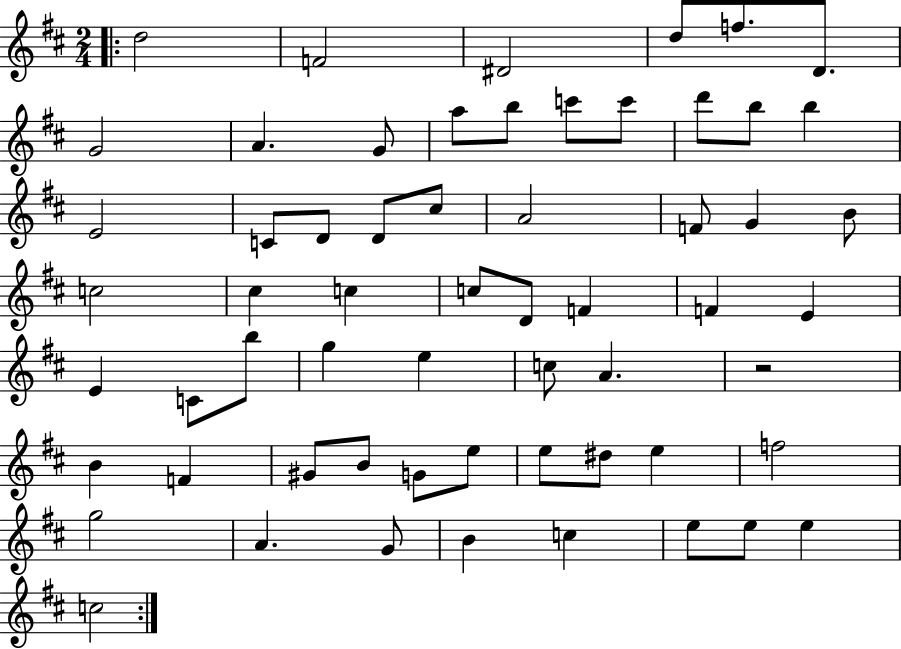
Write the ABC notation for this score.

X:1
T:
M:2/4
L:1/8
K:D
|: d4 | =F4 | ^D4 | d =f3/2 D3/2 |
G4 | A3 G | a b =c' =c' | d' b b2 |
E4 | =C D D ^c | A4 | =F G2 B |
=c4 | c2 =c2 | =c D =F2 | =F2 E2 |
E2 =C b | g2 e2 | =c A3 | z4 |
B2 =F2 | ^G B =G e | e ^d e2 | =f4 |
g4 | A3 G | B2 =c2 | e e e2 |
=c4 :|